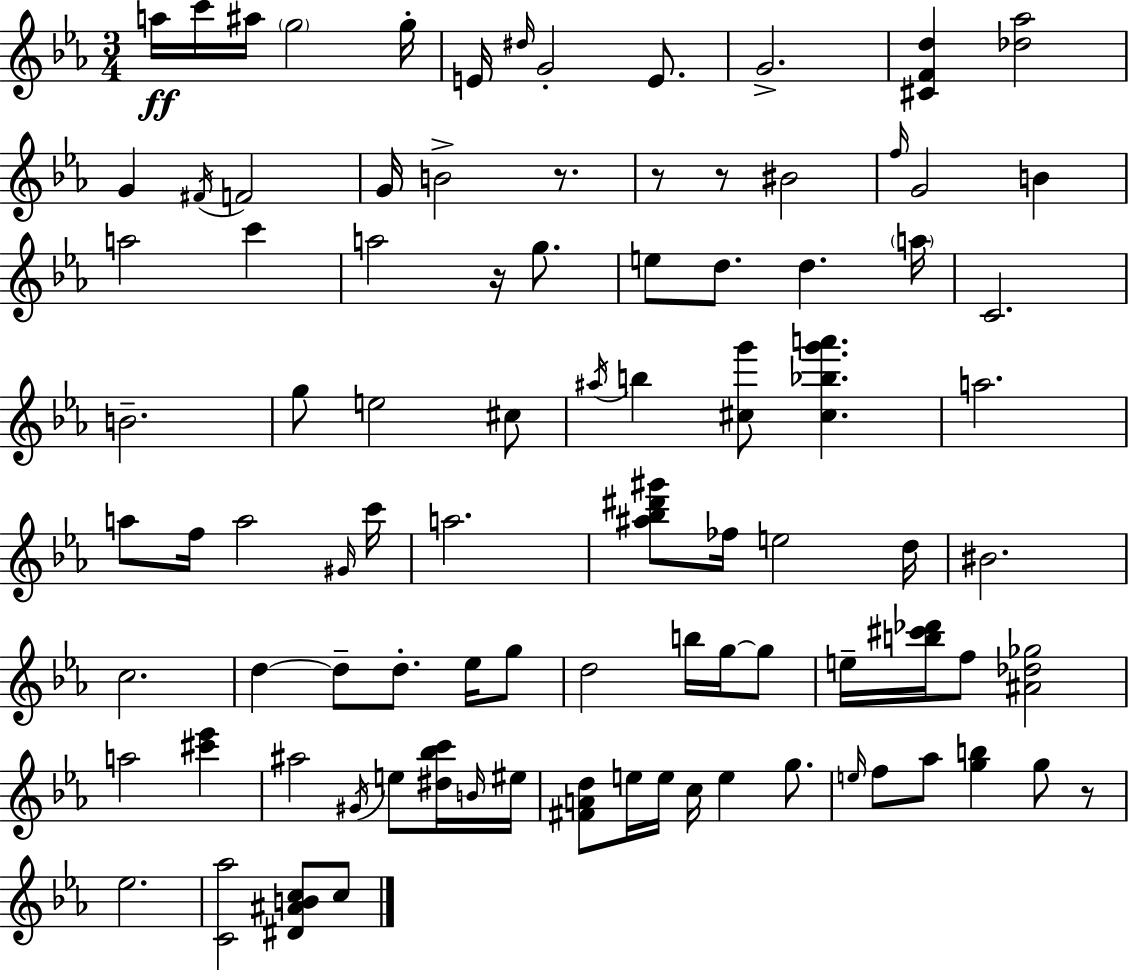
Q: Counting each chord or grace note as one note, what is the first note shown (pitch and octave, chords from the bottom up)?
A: A5